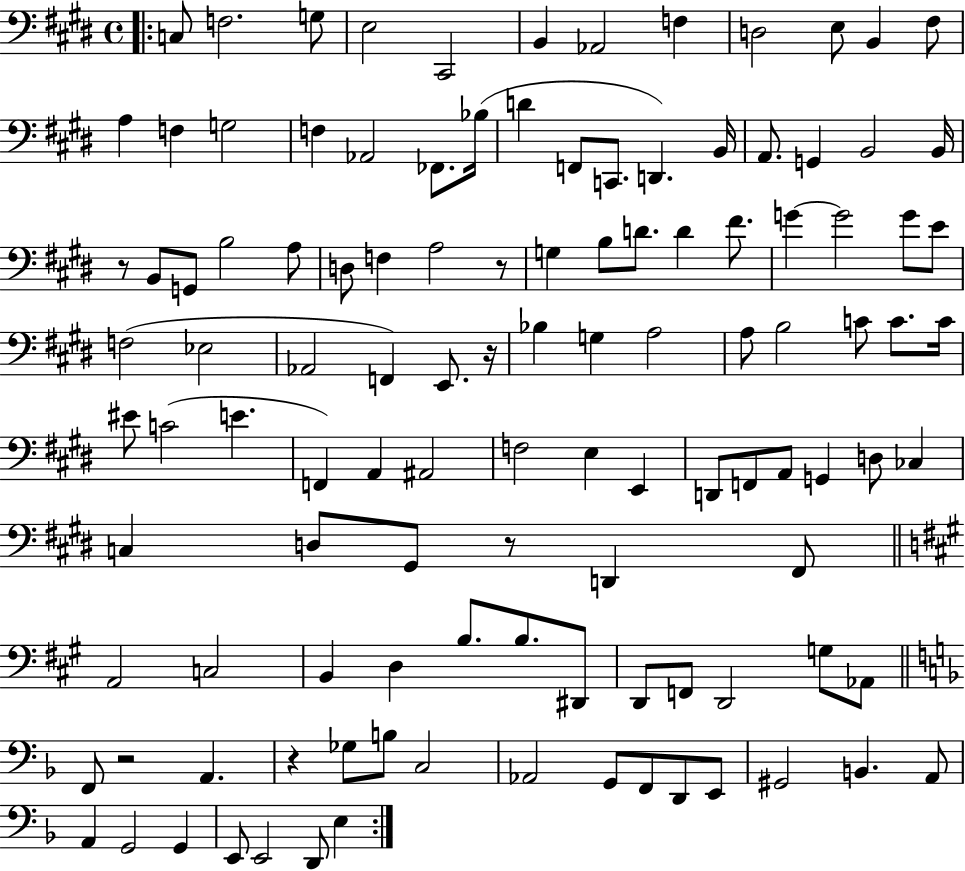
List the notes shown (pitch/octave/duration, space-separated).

C3/e F3/h. G3/e E3/h C#2/h B2/q Ab2/h F3/q D3/h E3/e B2/q F#3/e A3/q F3/q G3/h F3/q Ab2/h Fb2/e. Bb3/s D4/q F2/e C2/e. D2/q. B2/s A2/e. G2/q B2/h B2/s R/e B2/e G2/e B3/h A3/e D3/e F3/q A3/h R/e G3/q B3/e D4/e. D4/q F#4/e. G4/q G4/h G4/e E4/e F3/h Eb3/h Ab2/h F2/q E2/e. R/s Bb3/q G3/q A3/h A3/e B3/h C4/e C4/e. C4/s E#4/e C4/h E4/q. F2/q A2/q A#2/h F3/h E3/q E2/q D2/e F2/e A2/e G2/q D3/e Cb3/q C3/q D3/e G#2/e R/e D2/q F#2/e A2/h C3/h B2/q D3/q B3/e. B3/e. D#2/e D2/e F2/e D2/h G3/e Ab2/e F2/e R/h A2/q. R/q Gb3/e B3/e C3/h Ab2/h G2/e F2/e D2/e E2/e G#2/h B2/q. A2/e A2/q G2/h G2/q E2/e E2/h D2/e E3/q